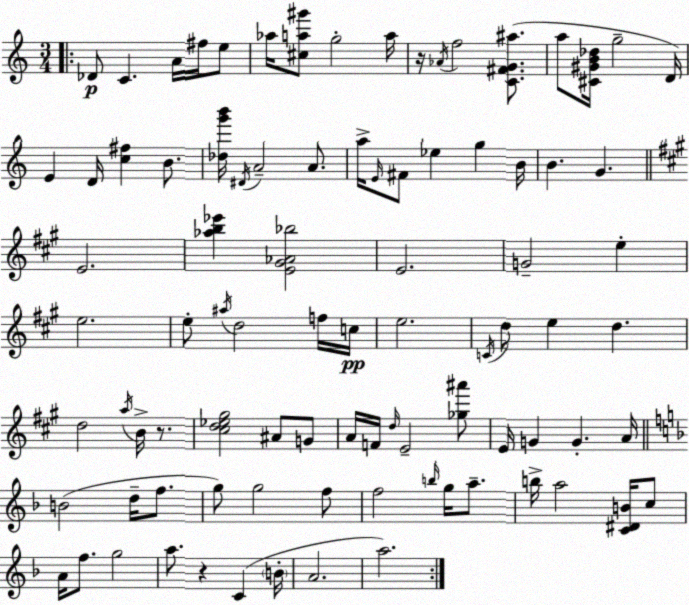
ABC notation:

X:1
T:
M:3/4
L:1/8
K:Am
|: !p!_D C3 A/2 ^f/2 e | _a/2 [^c=a^g'] .=g4 =a/2 | z/2 {/_A/2} f4 ([C^FG^a]3/2 | a [^C^GB_d]/2 !tenuto!=g4 =D/2) |
E2 D/2 [c^f]2 B3/2 | [_dg'b']/2 {/^D/2} !tenuto!A4 A3/2 | !accent!a/2 {E/2} ^F _e2 g2 B/2 | B3 G3 ||
K:A
E6 | [_ab_e']2 [=EG_A_b]4 | E6 | !tenuto!=G4 .e2 |
e6 | .e {/^a/2} d4 =f/2 !pp!=c/2 | e6 | {/=C/2} d e2 d3 |
d4 {/a/2} !accent!B/2 z3/2 | [cd_eg]4 ^A =G | A/2 =F/2 {d/2} !tenuto!E4 [_g^a'] | E/2 =G2 .=G3 A/2 ||
K:F
(=B4 !tenuto!d/2 f3/2 | g) g4 f | f4 {=b/2} g/2 !tenuto!a3/2 | !accent!=b/2 a4 [C^D=B]/2 c |
A/2 f3/2 g4 | a3/2 z2 (C2 .=B/2 | A6 | a6) :|